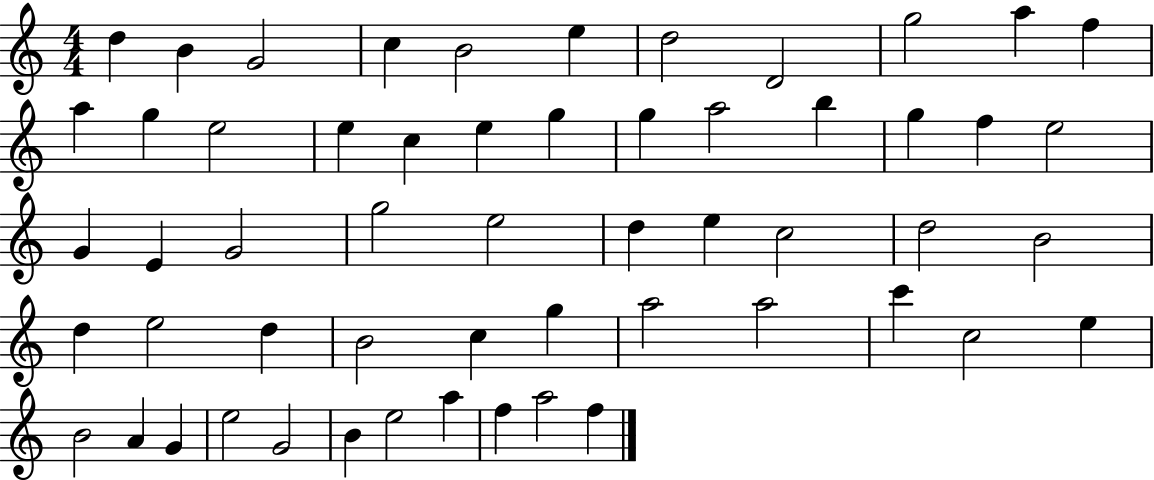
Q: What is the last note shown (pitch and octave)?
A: F5